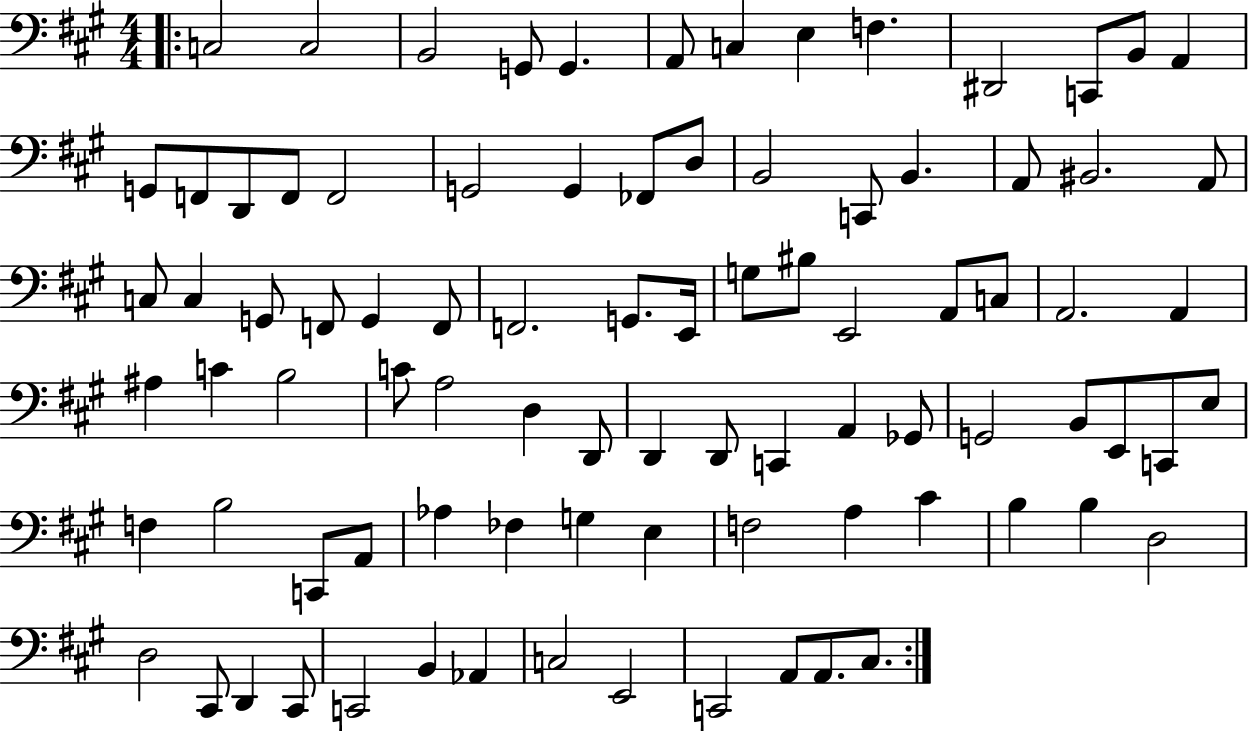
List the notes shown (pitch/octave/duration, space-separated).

C3/h C3/h B2/h G2/e G2/q. A2/e C3/q E3/q F3/q. D#2/h C2/e B2/e A2/q G2/e F2/e D2/e F2/e F2/h G2/h G2/q Fb2/e D3/e B2/h C2/e B2/q. A2/e B#2/h. A2/e C3/e C3/q G2/e F2/e G2/q F2/e F2/h. G2/e. E2/s G3/e B#3/e E2/h A2/e C3/e A2/h. A2/q A#3/q C4/q B3/h C4/e A3/h D3/q D2/e D2/q D2/e C2/q A2/q Gb2/e G2/h B2/e E2/e C2/e E3/e F3/q B3/h C2/e A2/e Ab3/q Fb3/q G3/q E3/q F3/h A3/q C#4/q B3/q B3/q D3/h D3/h C#2/e D2/q C#2/e C2/h B2/q Ab2/q C3/h E2/h C2/h A2/e A2/e. C#3/e.